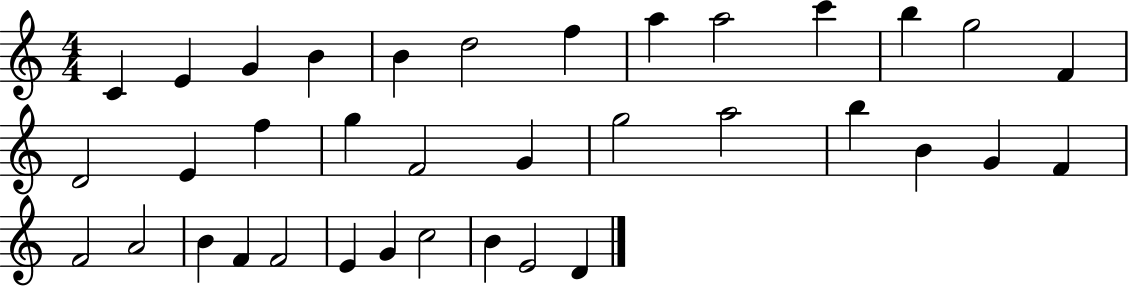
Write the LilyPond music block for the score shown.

{
  \clef treble
  \numericTimeSignature
  \time 4/4
  \key c \major
  c'4 e'4 g'4 b'4 | b'4 d''2 f''4 | a''4 a''2 c'''4 | b''4 g''2 f'4 | \break d'2 e'4 f''4 | g''4 f'2 g'4 | g''2 a''2 | b''4 b'4 g'4 f'4 | \break f'2 a'2 | b'4 f'4 f'2 | e'4 g'4 c''2 | b'4 e'2 d'4 | \break \bar "|."
}